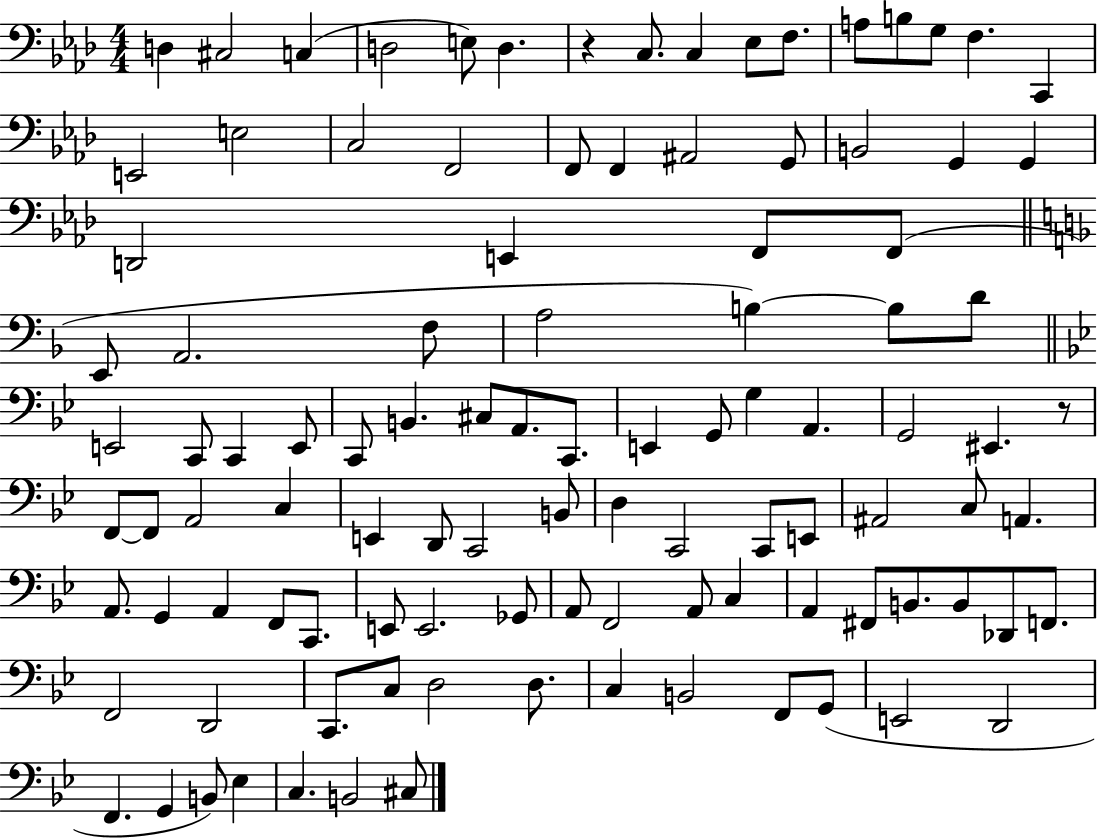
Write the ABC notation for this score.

X:1
T:
M:4/4
L:1/8
K:Ab clef=bass
=D,2 ^C,4 (=C,2 | =D,4 =E,) =D,3 | z2 C,3/2 C,2 E, F,3/2 | =A, =B, G, F,3 C,,2 |
=E,,4 =E,4 | C,4 F,,4 | F,, F,,2 ^A,,4 G,, | =B,,4 G,,2 G,,2 |
=D,,4 =E,,2 F,, (F,, ||
K:F clef=bass
E,, A,,6 F, | A,4 =B,2-) =B, D ||
K:Bb clef=bass
=E,,4 C,, C,,2 =E,, | C,, =B,,3 ^C, A,,3/2 =C,,3/2 | =E,,2 G,, G,2 A,,3 | G,,4 ^E,,3 z |
F,,- F,, A,,4 C,2 | =E,,2 D,, C,,4 =B,, | D,2 C,,4 C,, =E,, | ^A,,4 C, =A,,3 |
A,,3/2 G,,2 A,,2 F,, C,,3/2 | =E,, =E,,6 _G,, | A,, F,,4 A,, C,2 | A,,2 ^F,, =B,,3/2 =B,, _D,, =F,,3/2 |
F,,4 D,,4 | C,,3/2 C, D,4 D,3/2 | C,2 =B,,4 F,, (G,, | =E,,4 D,,4 |
F,,3 G,,2 =B,,) E,2 | C,3 =B,,4 ^C, |]